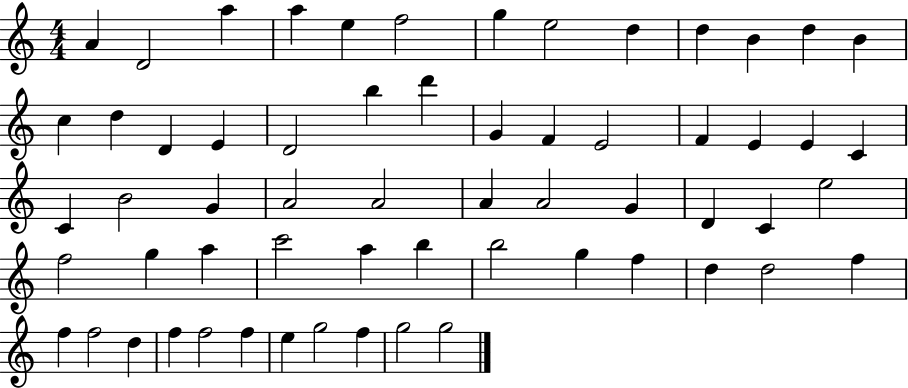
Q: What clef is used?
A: treble